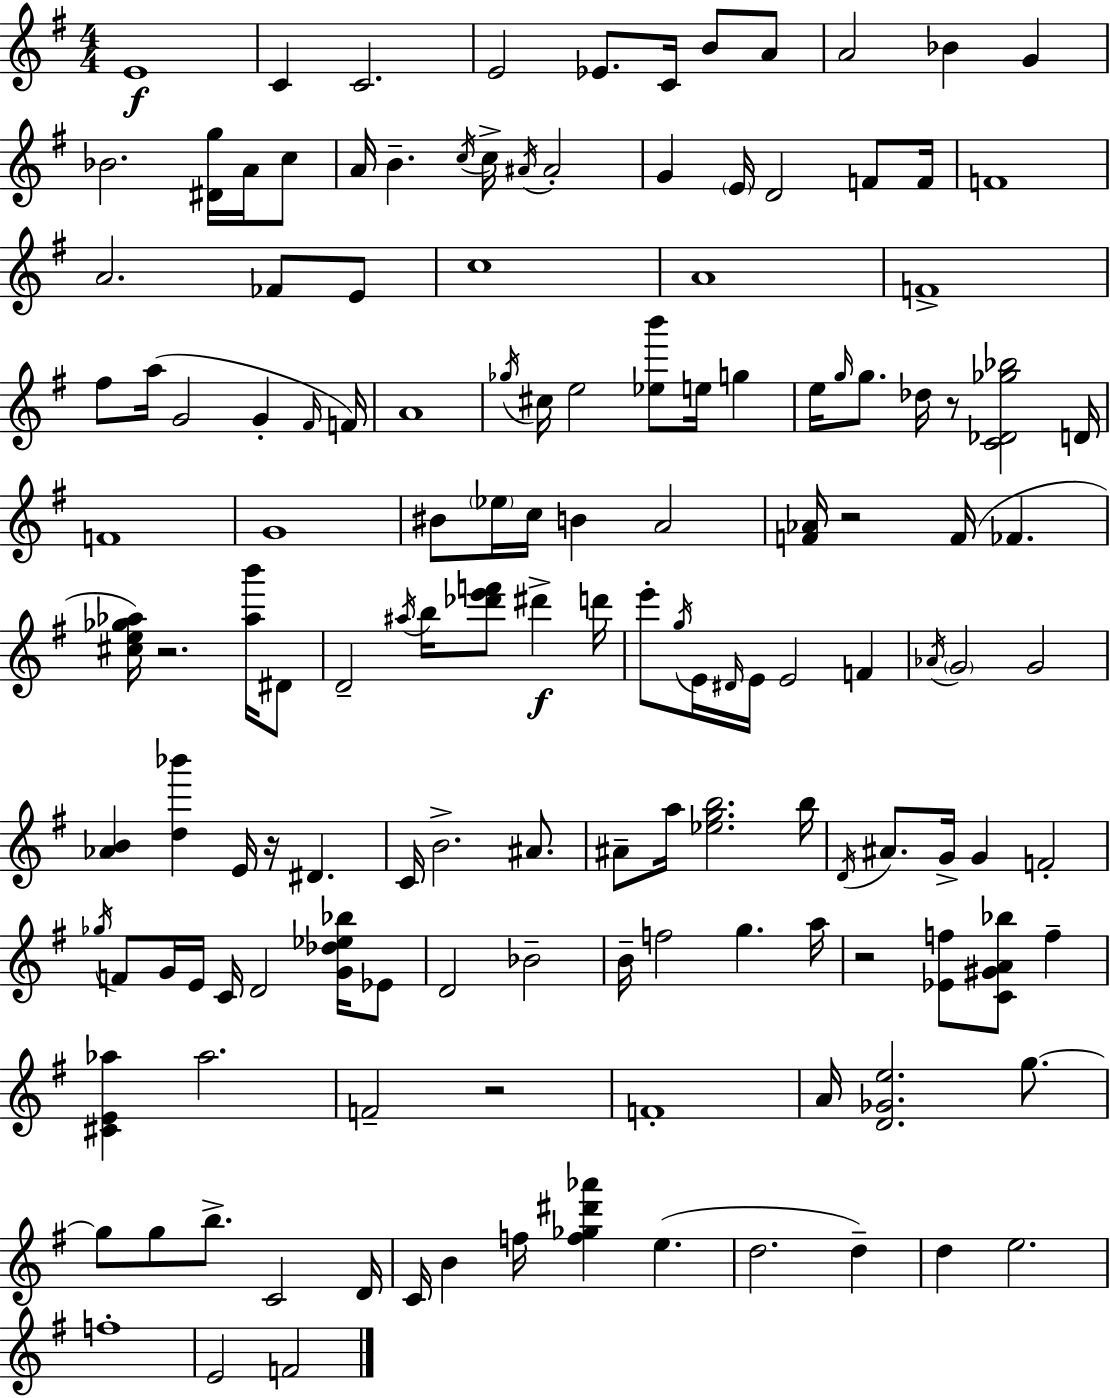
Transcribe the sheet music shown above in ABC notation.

X:1
T:
M:4/4
L:1/8
K:G
!f!E8 | C2 C6 | E4 _E3/2 C/2 B A | A4 _B2 G2 |
_B6 [^Dg]/2 A/2 c | A/2 !tenuto!B3 {/c/2} !accent!c/2 {/^A/2} .^A4 | G2 E/2 D4 =F =F/2 | =F8 |
A6 _F E | c8 | A8 | !accent!=F8 |
f (a/2 G4 .G2 {F/2} =F/2) | A8 | {/_g/2} ^c/2 e4 [_eb'] =e/2 =g2 | e/2 {g/2} g3/2 _d/2 z [C_D_g_b]4 =D/2 |
=F8 | G8 | ^B _e/2 c/2 =B2 A4 | [=F_A]/2 z4 (=F/2 _F3 |
[^ce_g_a]/2) z6 [_ab']/2 ^D | !tenuto!D4 {/^a/2} b/2 [_d'e'=f'] !f!!accent!^d'2 =d'/2 | .e' {/g/2} E/2 {^D/2} E/2 E4 =F2 | {/_A/2} G4 G4 |
[_AB]2 [d_b']2 E/2 z/2 ^D3 | C/2 !accent!B6 ^A3/2 | !tenuto!^A =a/2 [_egb]6 b/2 | {/D/2} ^A3/2 !accent!G/2 G2 .=F4 |
{/_g/2} =F =G/2 E/2 C/2 D4 [=G_d_e_b]/2 _E | D4 !tenuto!_B4 | !tenuto!B/2 =f4 g3 a/2 | z4 [_E=f] [C^GA_b] !tenuto!=f2 |
[^CE_a]2 _a6 | !tenuto!=F4 z4 | .=F8 | A/2 [D_Ge]6 =g3/2- |
g g !accent!b3/2 C4 D/2 | C/2 B2 =f/2 [=f_g^d'_a']2 (e3 | d6 !tenuto!d2) | d2 e6 |
.=f8 | E4 =F4 |]